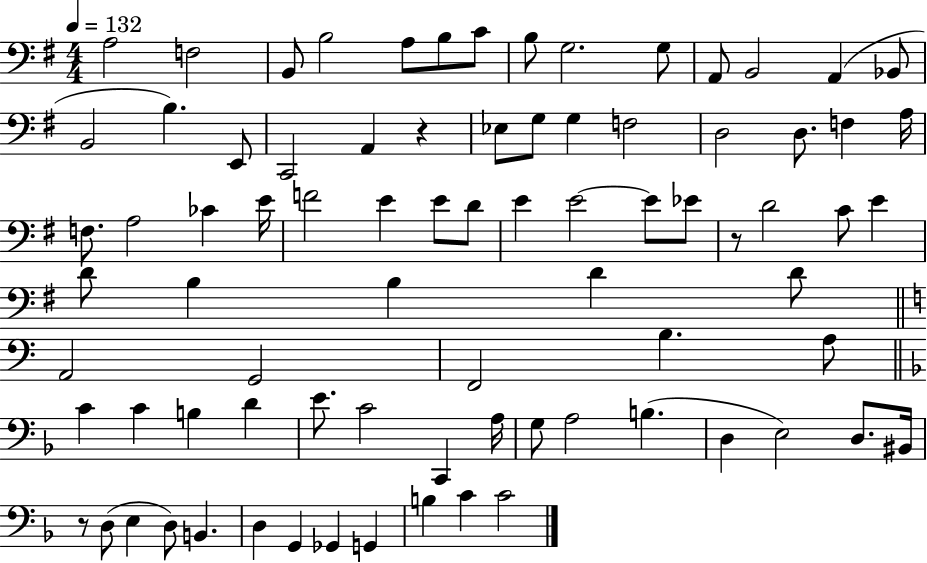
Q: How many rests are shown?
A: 3